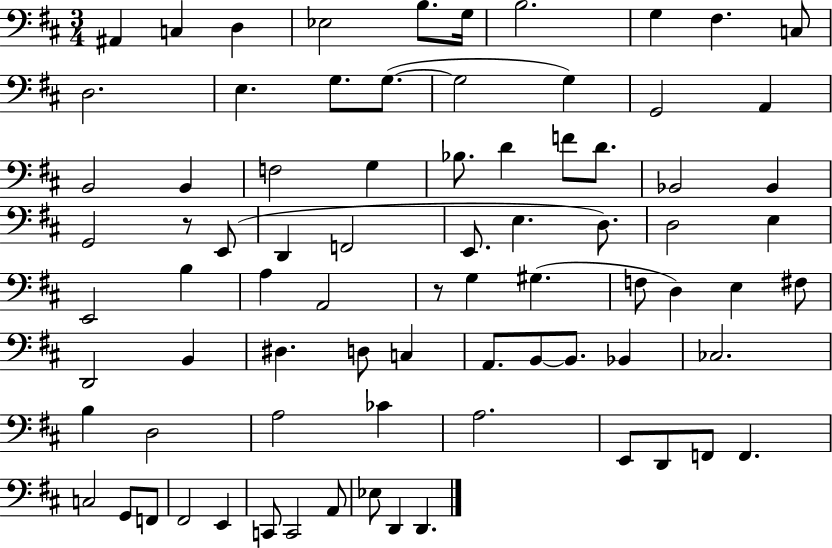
A#2/q C3/q D3/q Eb3/h B3/e. G3/s B3/h. G3/q F#3/q. C3/e D3/h. E3/q. G3/e. G3/e. G3/h G3/q G2/h A2/q B2/h B2/q F3/h G3/q Bb3/e. D4/q F4/e D4/e. Bb2/h Bb2/q G2/h R/e E2/e D2/q F2/h E2/e. E3/q. D3/e. D3/h E3/q E2/h B3/q A3/q A2/h R/e G3/q G#3/q. F3/e D3/q E3/q F#3/e D2/h B2/q D#3/q. D3/e C3/q A2/e. B2/e B2/e. Bb2/q Cb3/h. B3/q D3/h A3/h Cb4/q A3/h. E2/e D2/e F2/e F2/q. C3/h G2/e F2/e F#2/h E2/q C2/e C2/h A2/e Eb3/e D2/q D2/q.